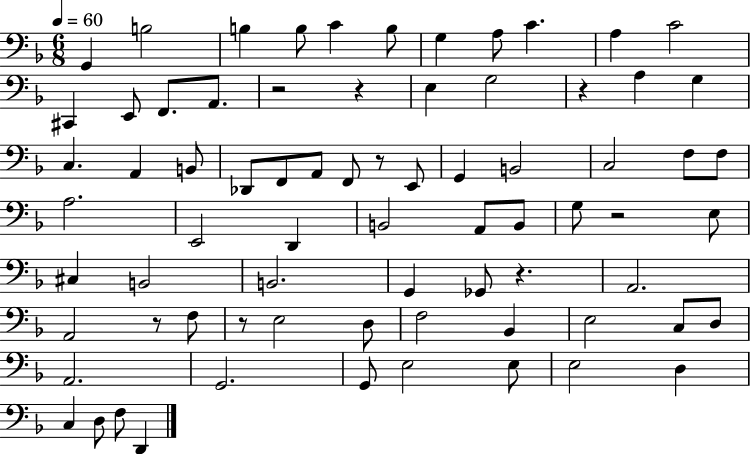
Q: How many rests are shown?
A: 8